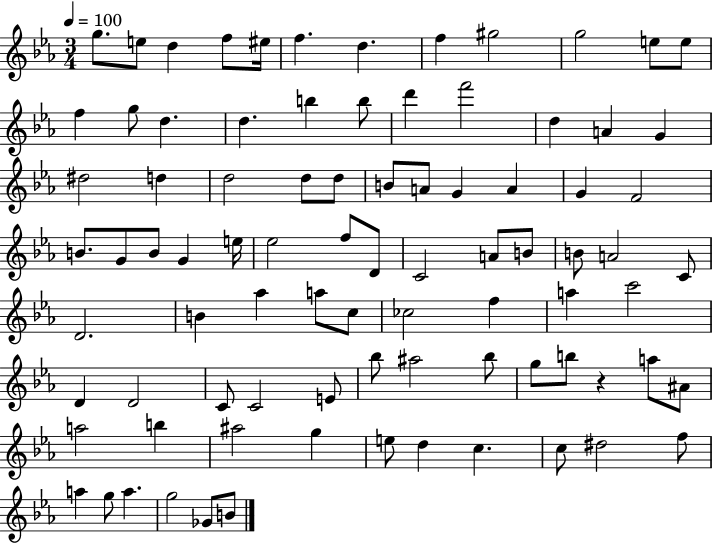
X:1
T:
M:3/4
L:1/8
Q:1/4=100
K:Eb
g3/2 =e d2 f ^e/2 | f3 d3 | f2 ^g4 | g4 =e =e |
f2 g d3 | d3 =b2 =b | d'2 f'4 | d2 =A2 G2 |
^d4 =d2 | d4 d d | =B =A G2 =A2 | G2 F4 |
=B3/2 G =B G2 =e/2 | e4 f D | C4 =A =B | =B =A4 C |
D6 | =B2 a2 =a c | _c4 f2 | =a2 c'4 |
D2 D4 | C C4 =E | b ^a4 b | g =b z2 =a ^A |
=a4 =b2 | ^a4 g2 | =e d2 c3 | c ^d4 f |
=a2 g =a3 | g4 _G =B |]